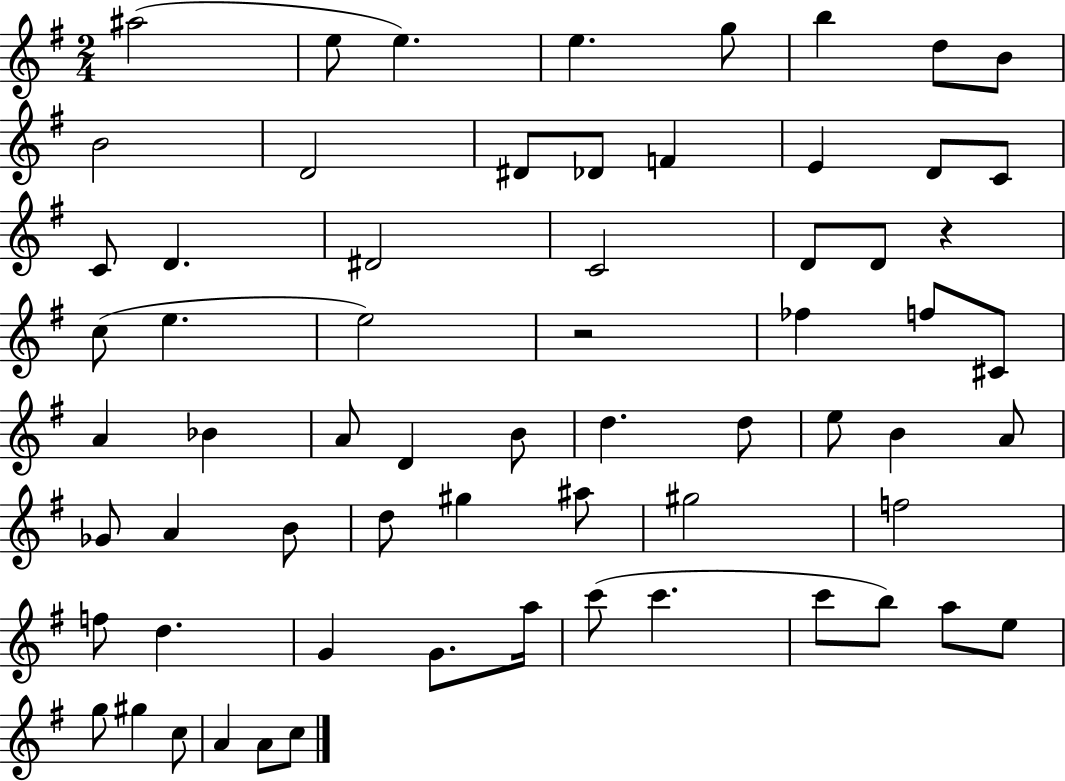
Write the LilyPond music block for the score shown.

{
  \clef treble
  \numericTimeSignature
  \time 2/4
  \key g \major
  ais''2( | e''8 e''4.) | e''4. g''8 | b''4 d''8 b'8 | \break b'2 | d'2 | dis'8 des'8 f'4 | e'4 d'8 c'8 | \break c'8 d'4. | dis'2 | c'2 | d'8 d'8 r4 | \break c''8( e''4. | e''2) | r2 | fes''4 f''8 cis'8 | \break a'4 bes'4 | a'8 d'4 b'8 | d''4. d''8 | e''8 b'4 a'8 | \break ges'8 a'4 b'8 | d''8 gis''4 ais''8 | gis''2 | f''2 | \break f''8 d''4. | g'4 g'8. a''16 | c'''8( c'''4. | c'''8 b''8) a''8 e''8 | \break g''8 gis''4 c''8 | a'4 a'8 c''8 | \bar "|."
}